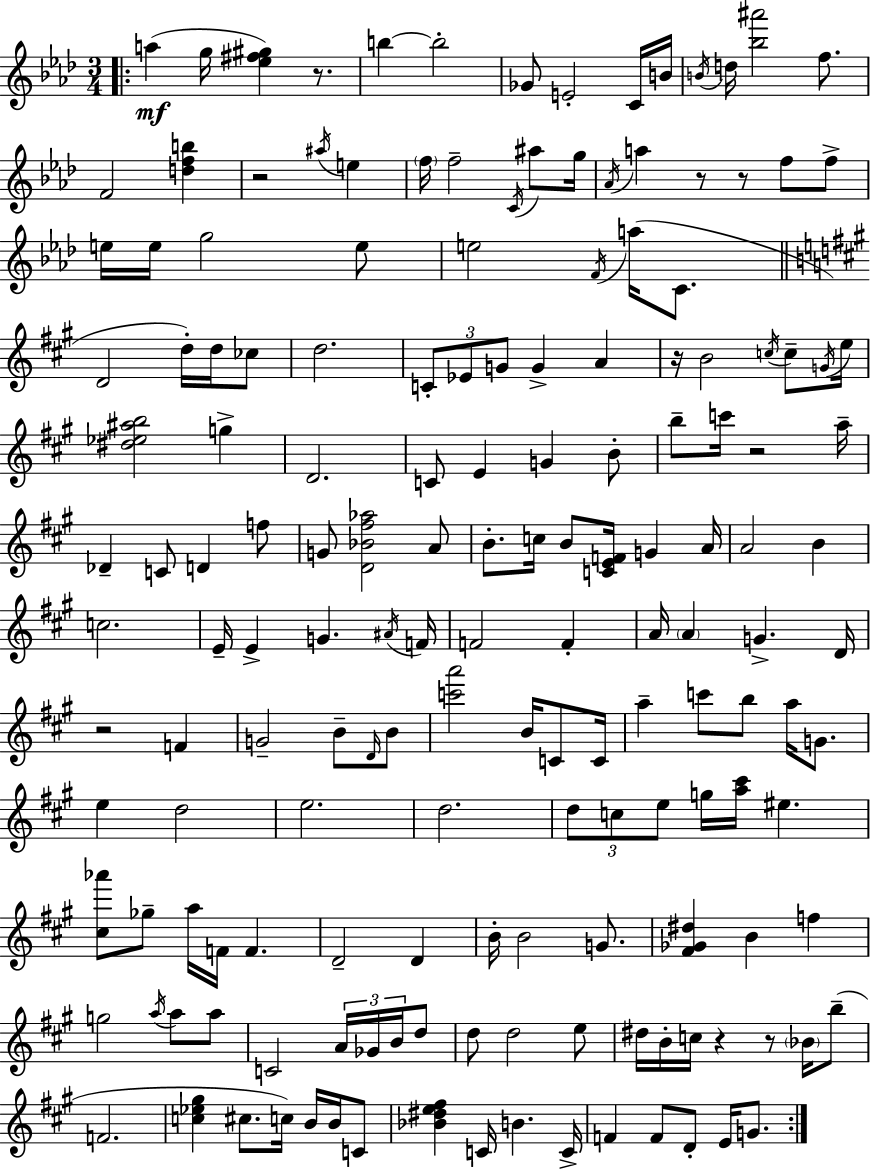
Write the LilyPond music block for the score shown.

{
  \clef treble
  \numericTimeSignature
  \time 3/4
  \key aes \major
  \repeat volta 2 { \bar ".|:" a''4(\mf g''16 <ees'' fis'' gis''>4) r8. | b''4~ b''2-. | ges'8 e'2-. c'16 b'16 | \acciaccatura { b'16 } d''16 <bes'' ais'''>2 f''8. | \break f'2 <d'' f'' b''>4 | r2 \acciaccatura { ais''16 } e''4 | \parenthesize f''16 f''2-- \acciaccatura { c'16 } ais''8 g''16 | \acciaccatura { aes'16 } a''4 r8 r8 f''8 f''8-> | \break e''16 e''16 g''2 e''8 | e''2 \acciaccatura { f'16 } a''16( c'8. | \bar "||" \break \key a \major d'2 d''16-.) d''16 ces''8 | d''2. | \tuplet 3/2 { c'8-. ees'8 g'8 } g'4-> a'4 | r16 b'2 \acciaccatura { c''16 } c''8-- \acciaccatura { g'16 } e''16 | \break <dis'' ees'' ais'' b''>2 g''4-> | d'2. | c'8 e'4 g'4 b'8-. | b''8-- c'''16 r2 a''16-- | \break des'4-- c'8 d'4 f''8 | g'8 <d' bes' fis'' aes''>2 a'8 | b'8.-. c''16 b'8 <c' e' f'>16 g'4 a'16 | a'2 b'4 | \break c''2. | e'16-- e'4-> g'4. \acciaccatura { ais'16 } f'16 | f'2 f'4-. | a'16 \parenthesize a'4 g'4.-> d'16 | \break r2 f'4 | g'2-- b'8-- \grace { d'16 } b'8 | <c''' a'''>2 b'16 c'8 c'16 | a''4-- c'''8 b''8 a''16 g'8. | \break e''4 d''2 | e''2. | d''2. | \tuplet 3/2 { d''8 c''8 e''8 } g''16 <a'' cis'''>16 eis''4. | \break <cis'' aes'''>8 ges''8-- a''16 f'16 f'4. | d'2-- d'4 | b'16-. b'2 g'8. | <fis' ges' dis''>4 b'4 f''4 | \break g''2 \acciaccatura { a''16 } a''8 a''8 | c'2 \tuplet 3/2 { a'16 ges'16 b'16 } d''8 | d''8 d''2 e''8 | dis''16 b'16-. c''16 r4 r8 \parenthesize bes'16 b''8--( | \break f'2. | <c'' ees'' gis''>4 cis''8. c''16) b'16 b'16 c'8 | <bes' dis'' e'' fis''>4 c'16 b'4. c'16-> | f'4 f'8 d'8-. e'16 g'8. | \break }
}